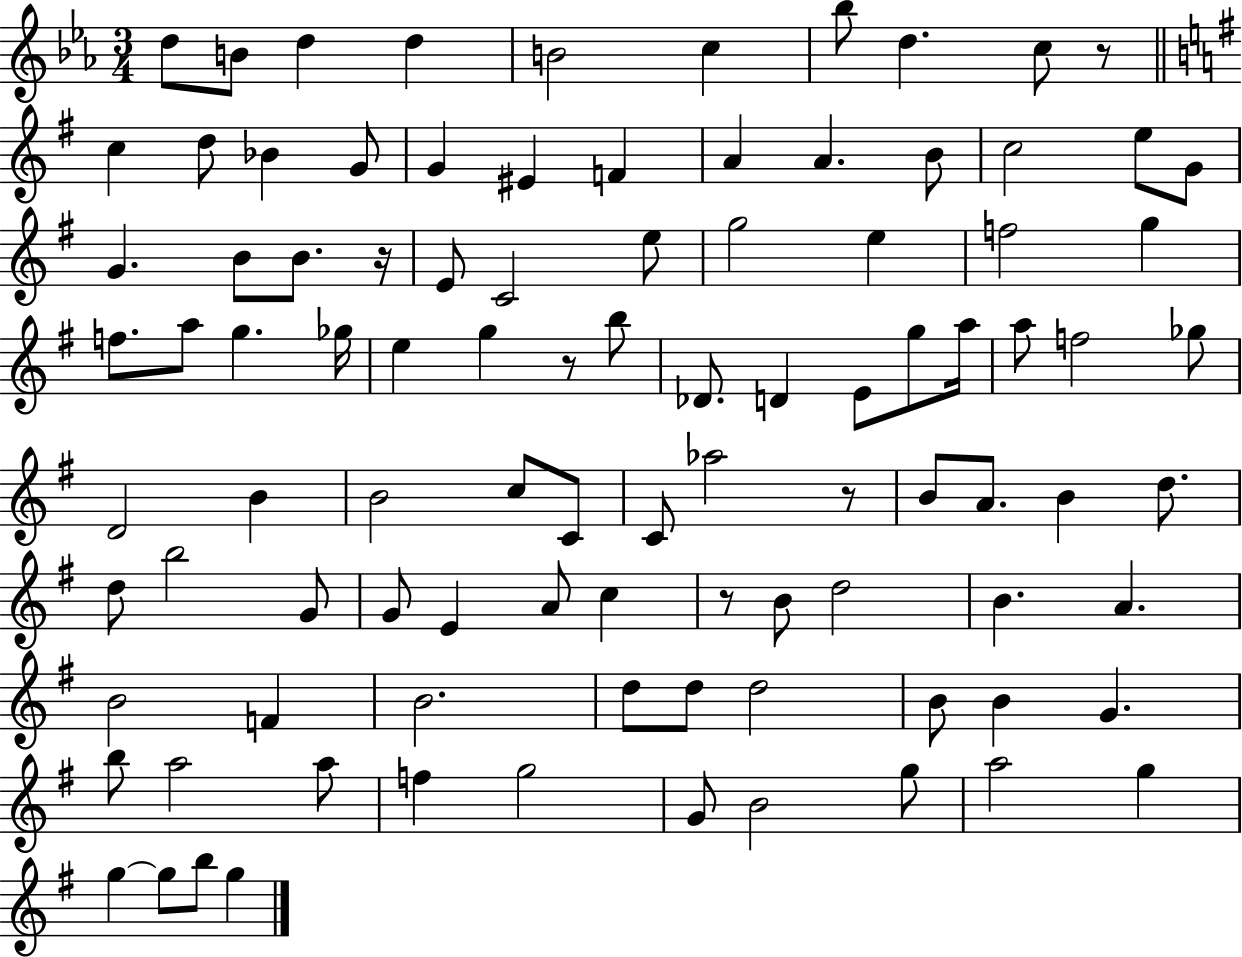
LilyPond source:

{
  \clef treble
  \numericTimeSignature
  \time 3/4
  \key ees \major
  d''8 b'8 d''4 d''4 | b'2 c''4 | bes''8 d''4. c''8 r8 | \bar "||" \break \key g \major c''4 d''8 bes'4 g'8 | g'4 eis'4 f'4 | a'4 a'4. b'8 | c''2 e''8 g'8 | \break g'4. b'8 b'8. r16 | e'8 c'2 e''8 | g''2 e''4 | f''2 g''4 | \break f''8. a''8 g''4. ges''16 | e''4 g''4 r8 b''8 | des'8. d'4 e'8 g''8 a''16 | a''8 f''2 ges''8 | \break d'2 b'4 | b'2 c''8 c'8 | c'8 aes''2 r8 | b'8 a'8. b'4 d''8. | \break d''8 b''2 g'8 | g'8 e'4 a'8 c''4 | r8 b'8 d''2 | b'4. a'4. | \break b'2 f'4 | b'2. | d''8 d''8 d''2 | b'8 b'4 g'4. | \break b''8 a''2 a''8 | f''4 g''2 | g'8 b'2 g''8 | a''2 g''4 | \break g''4~ g''8 b''8 g''4 | \bar "|."
}